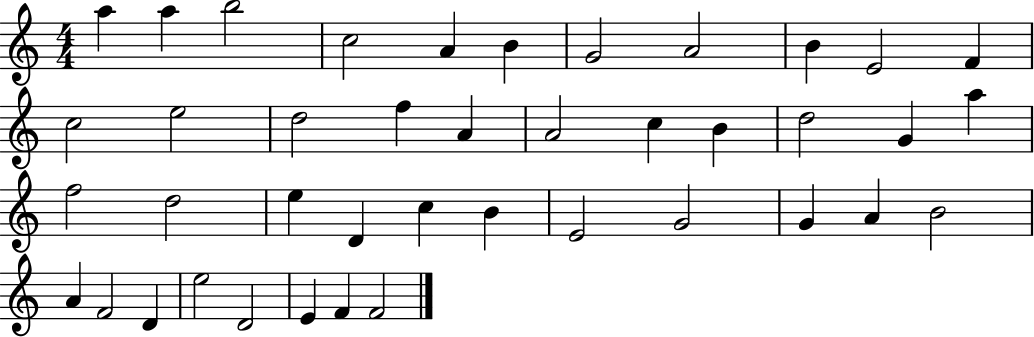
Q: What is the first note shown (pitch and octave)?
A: A5